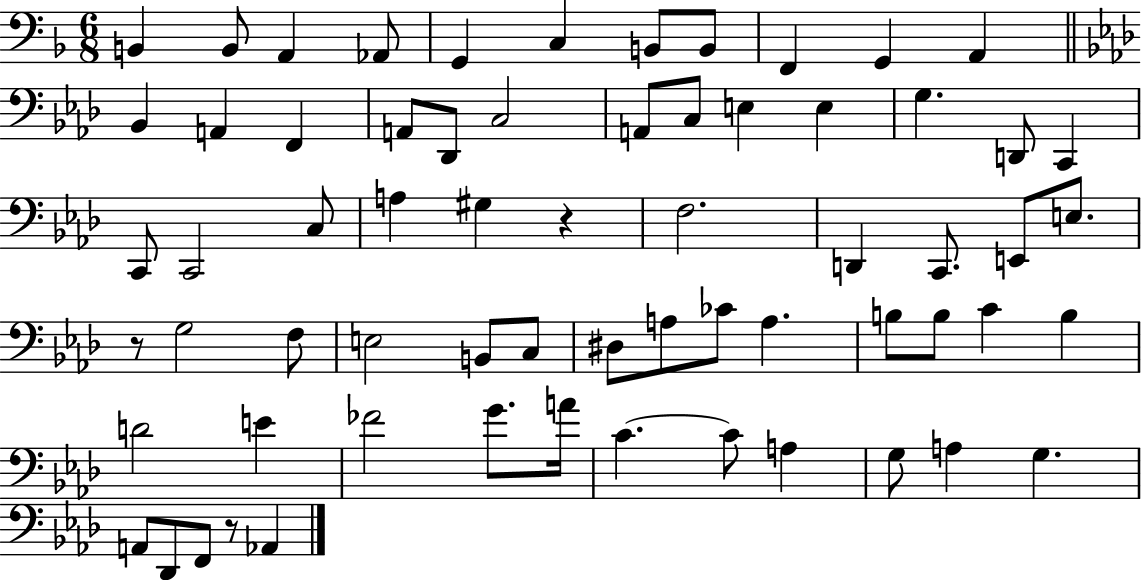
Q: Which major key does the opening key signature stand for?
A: F major